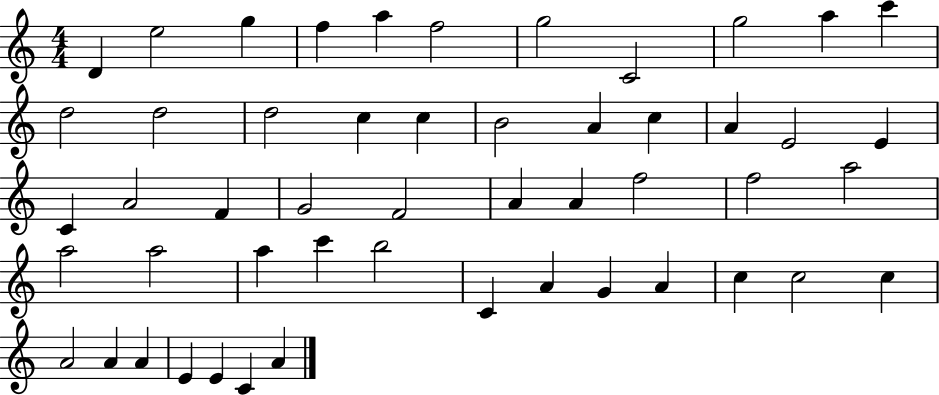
X:1
T:
M:4/4
L:1/8
K:C
D2 e4 g2 | f2 a2 f4 | g4 C4 | g4 a2 c'2 |
d4 d4 | d4 c2 c2 | B4 A2 c2 | A2 E4 E2 |
C2 A4 F2 | G4 F4 | A2 A2 f4 | f4 a4 |
a4 a4 | a2 c'2 b4 | C2 A2 G2 A2 | c2 c4 c2 |
A4 A2 A2 | E2 E2 C2 A2 |]